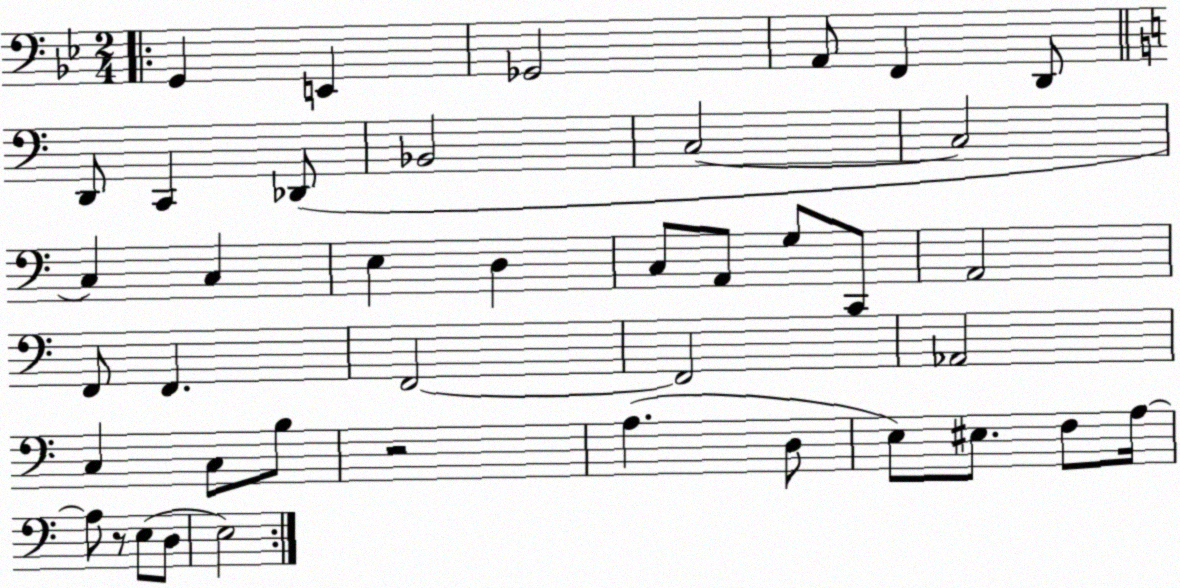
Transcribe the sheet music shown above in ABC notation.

X:1
T:
M:2/4
L:1/8
K:Bb clef=bass
|: G,,2 =E,,2 | _G,,4 | A,, F,,2 D,, ||
K:Am clef=bass
D,, C,,2 (_D,, | _B,,4 | C,4- | C,4 |
C,2) C,2 | E,2 D,2 | C, A,, G, C,, | A,,4 |
F,, F,,3 | F,,4- | F,,4 | _A,,4 |
C,2 C, B, | z4 | (A,3 D, | E,) ^E,3/2 F, A,/2- |
A, z (E, D, | E,4) :|